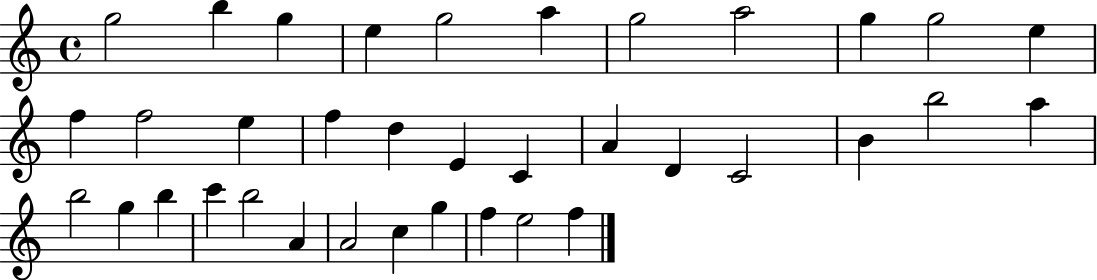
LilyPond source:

{
  \clef treble
  \time 4/4
  \defaultTimeSignature
  \key c \major
  g''2 b''4 g''4 | e''4 g''2 a''4 | g''2 a''2 | g''4 g''2 e''4 | \break f''4 f''2 e''4 | f''4 d''4 e'4 c'4 | a'4 d'4 c'2 | b'4 b''2 a''4 | \break b''2 g''4 b''4 | c'''4 b''2 a'4 | a'2 c''4 g''4 | f''4 e''2 f''4 | \break \bar "|."
}